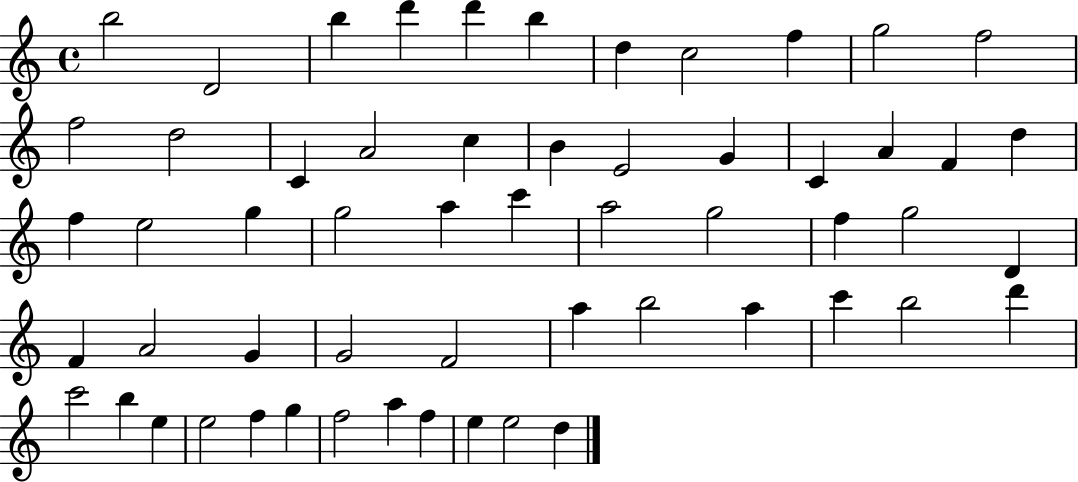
X:1
T:
M:C
L:1/8
K:C
b4 D4 | b2 d'2 d'2 b2 | d2 c4 f2 | g4 f4 |
f4 d4 | C2 A4 c2 | B2 E4 G2 | C2 A2 F2 d2 |
f2 e4 g2 | g4 a2 c'2 | a4 g4 | f2 g4 D2 |
F2 A4 G2 | G4 F4 | a2 b4 a2 | c'2 b4 d'2 |
c'4 b2 e2 | e4 f2 g2 | f4 a2 f2 | e2 e4 d2 |]